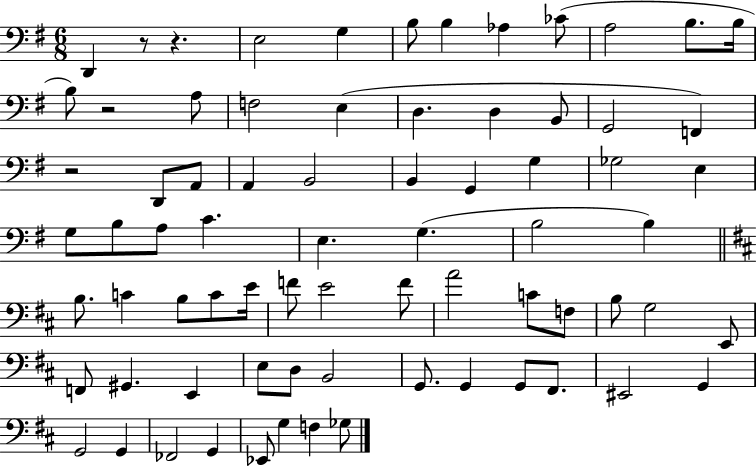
D2/q R/e R/q. E3/h G3/q B3/e B3/q Ab3/q Cb4/e A3/h B3/e. B3/s B3/e R/h A3/e F3/h E3/q D3/q. D3/q B2/e G2/h F2/q R/h D2/e A2/e A2/q B2/h B2/q G2/q G3/q Gb3/h E3/q G3/e B3/e A3/e C4/q. E3/q. G3/q. B3/h B3/q B3/e. C4/q B3/e C4/e E4/s F4/e E4/h F4/e A4/h C4/e F3/e B3/e G3/h E2/e F2/e G#2/q. E2/q E3/e D3/e B2/h G2/e. G2/q G2/e F#2/e. E#2/h G2/q G2/h G2/q Fb2/h G2/q Eb2/e G3/q F3/q Gb3/e